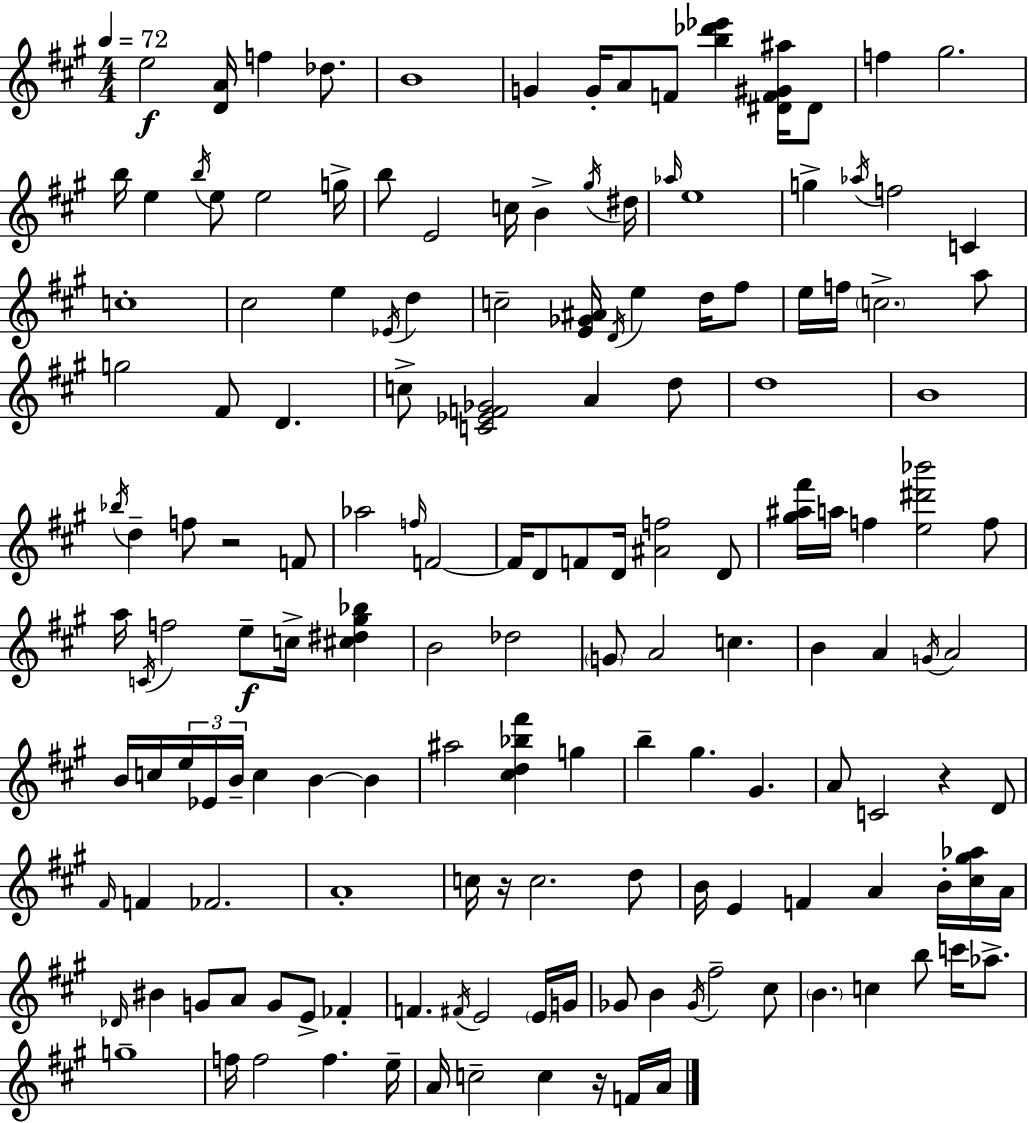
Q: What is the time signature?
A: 4/4